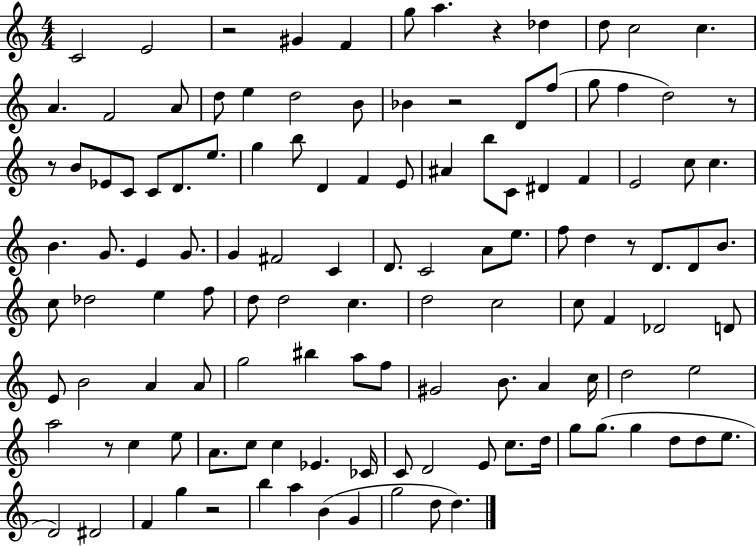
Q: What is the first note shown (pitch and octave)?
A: C4